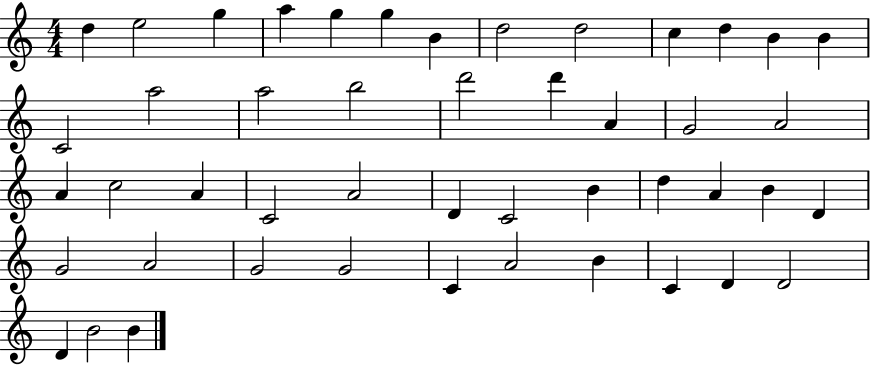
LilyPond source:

{
  \clef treble
  \numericTimeSignature
  \time 4/4
  \key c \major
  d''4 e''2 g''4 | a''4 g''4 g''4 b'4 | d''2 d''2 | c''4 d''4 b'4 b'4 | \break c'2 a''2 | a''2 b''2 | d'''2 d'''4 a'4 | g'2 a'2 | \break a'4 c''2 a'4 | c'2 a'2 | d'4 c'2 b'4 | d''4 a'4 b'4 d'4 | \break g'2 a'2 | g'2 g'2 | c'4 a'2 b'4 | c'4 d'4 d'2 | \break d'4 b'2 b'4 | \bar "|."
}